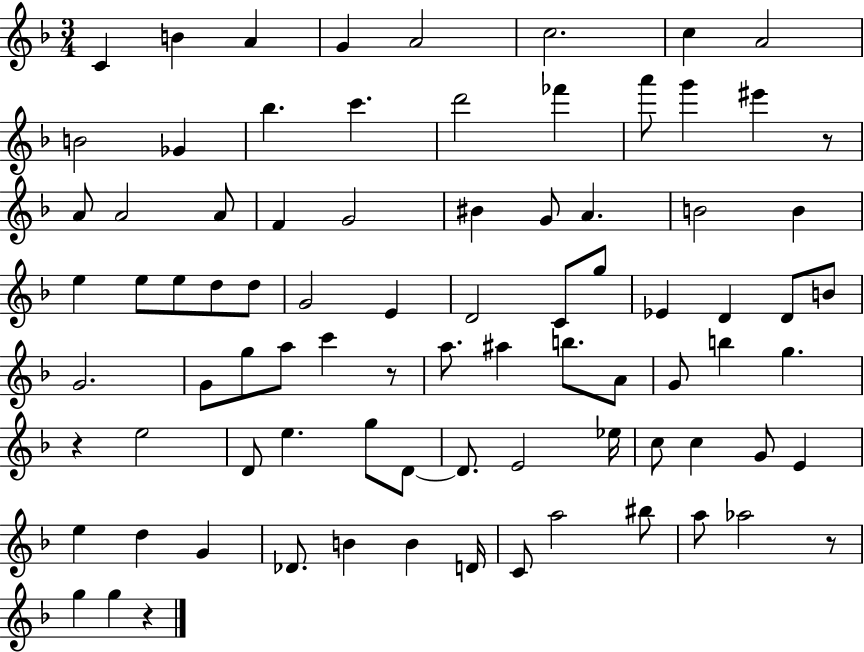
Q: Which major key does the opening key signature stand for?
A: F major